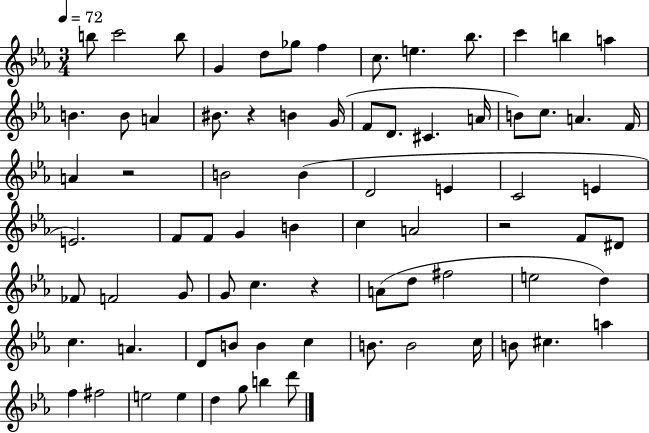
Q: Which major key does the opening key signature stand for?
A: Eb major